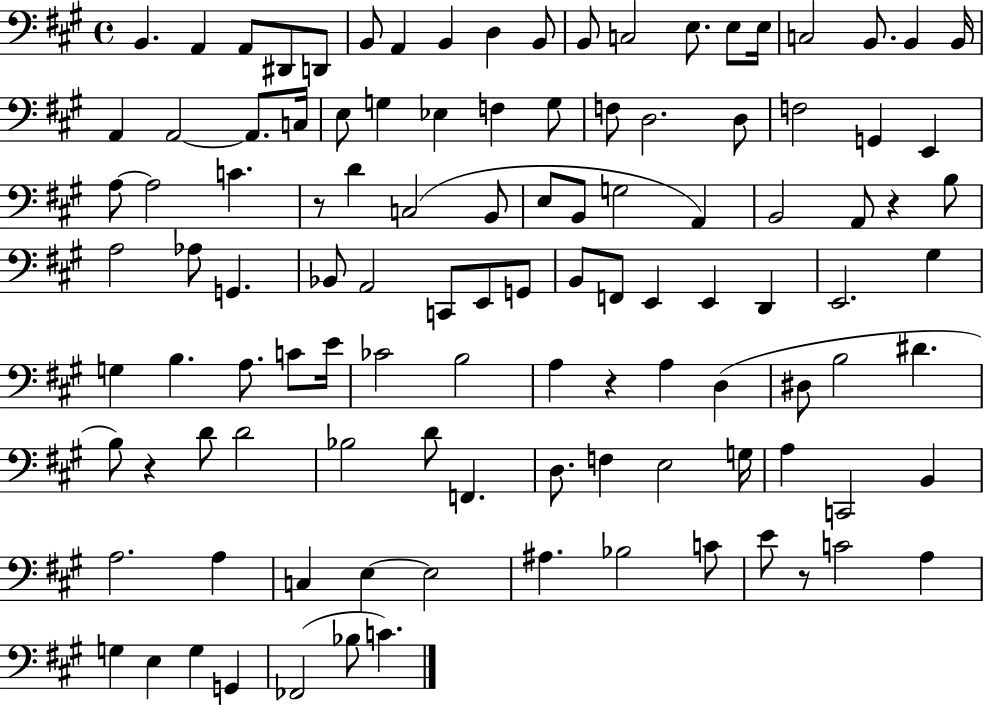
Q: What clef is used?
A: bass